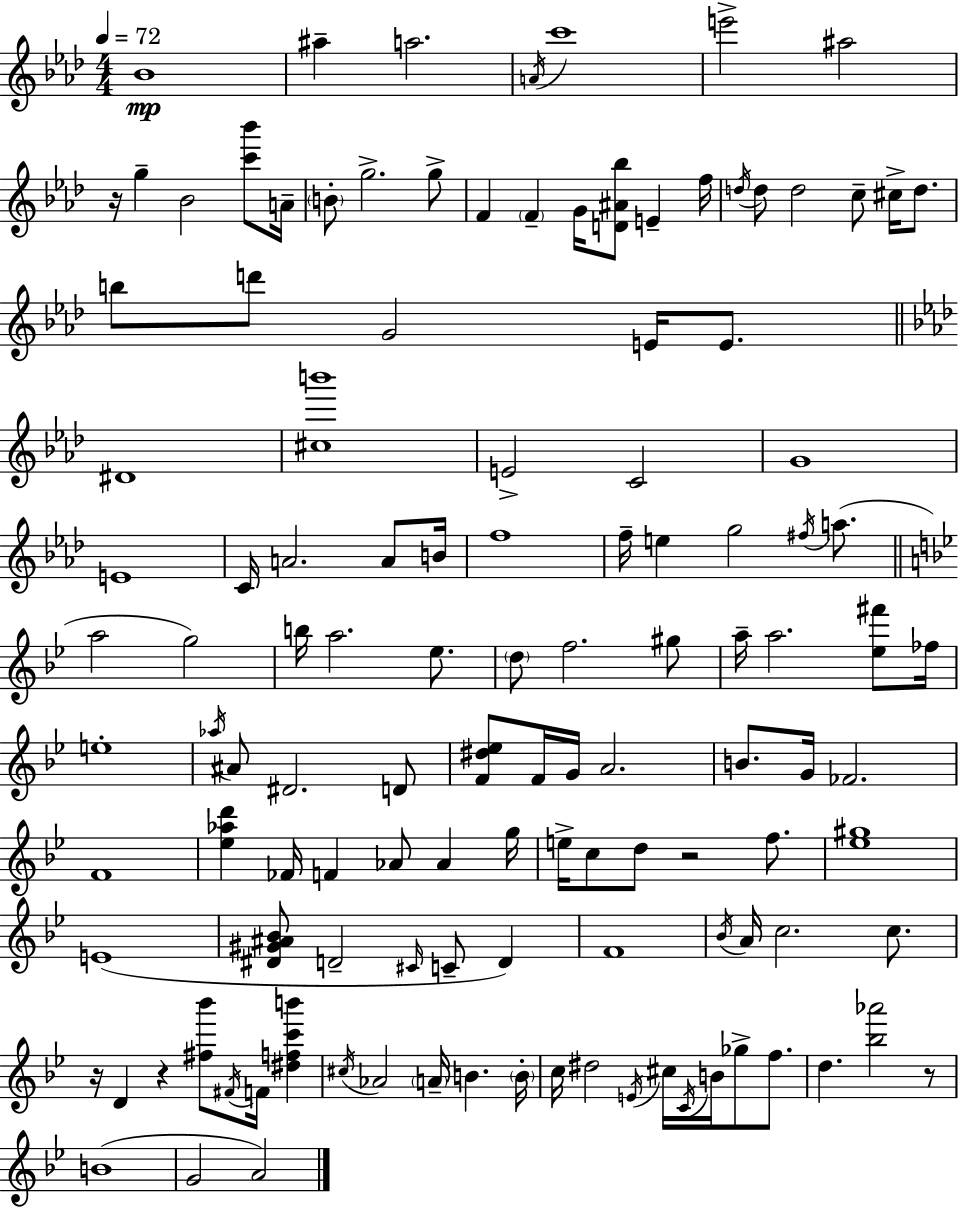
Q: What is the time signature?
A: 4/4